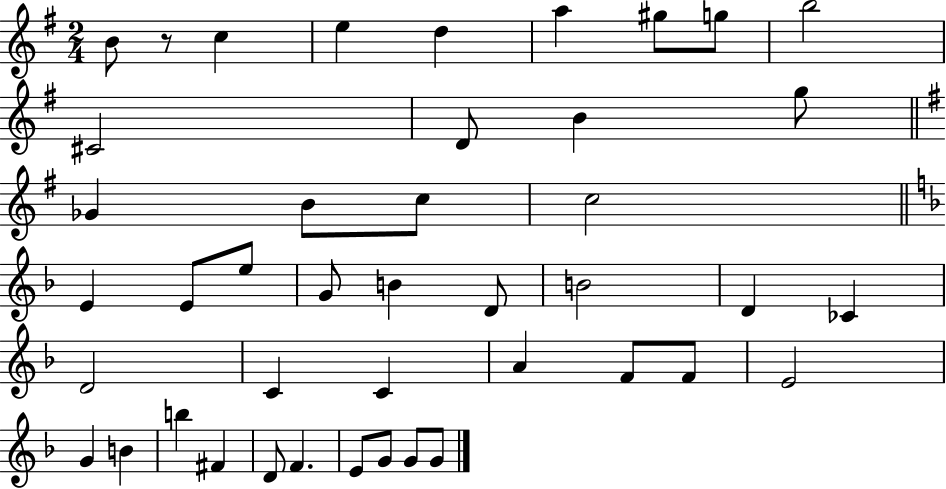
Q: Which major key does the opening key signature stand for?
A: G major